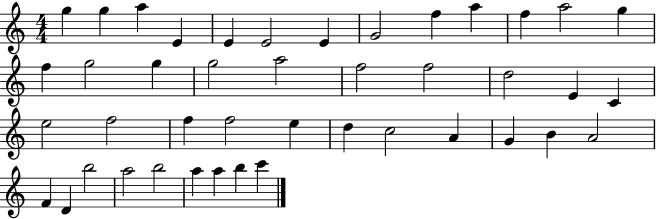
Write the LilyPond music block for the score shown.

{
  \clef treble
  \numericTimeSignature
  \time 4/4
  \key c \major
  g''4 g''4 a''4 e'4 | e'4 e'2 e'4 | g'2 f''4 a''4 | f''4 a''2 g''4 | \break f''4 g''2 g''4 | g''2 a''2 | f''2 f''2 | d''2 e'4 c'4 | \break e''2 f''2 | f''4 f''2 e''4 | d''4 c''2 a'4 | g'4 b'4 a'2 | \break f'4 d'4 b''2 | a''2 b''2 | a''4 a''4 b''4 c'''4 | \bar "|."
}